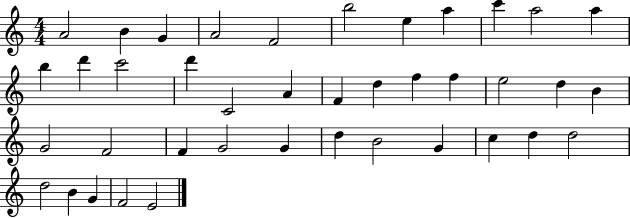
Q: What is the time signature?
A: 4/4